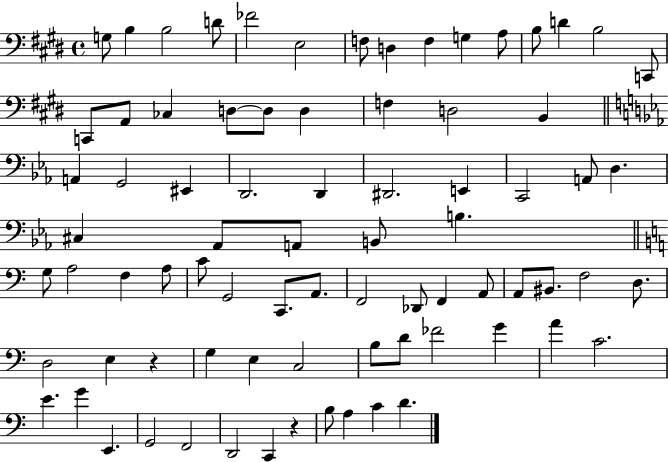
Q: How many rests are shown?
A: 2